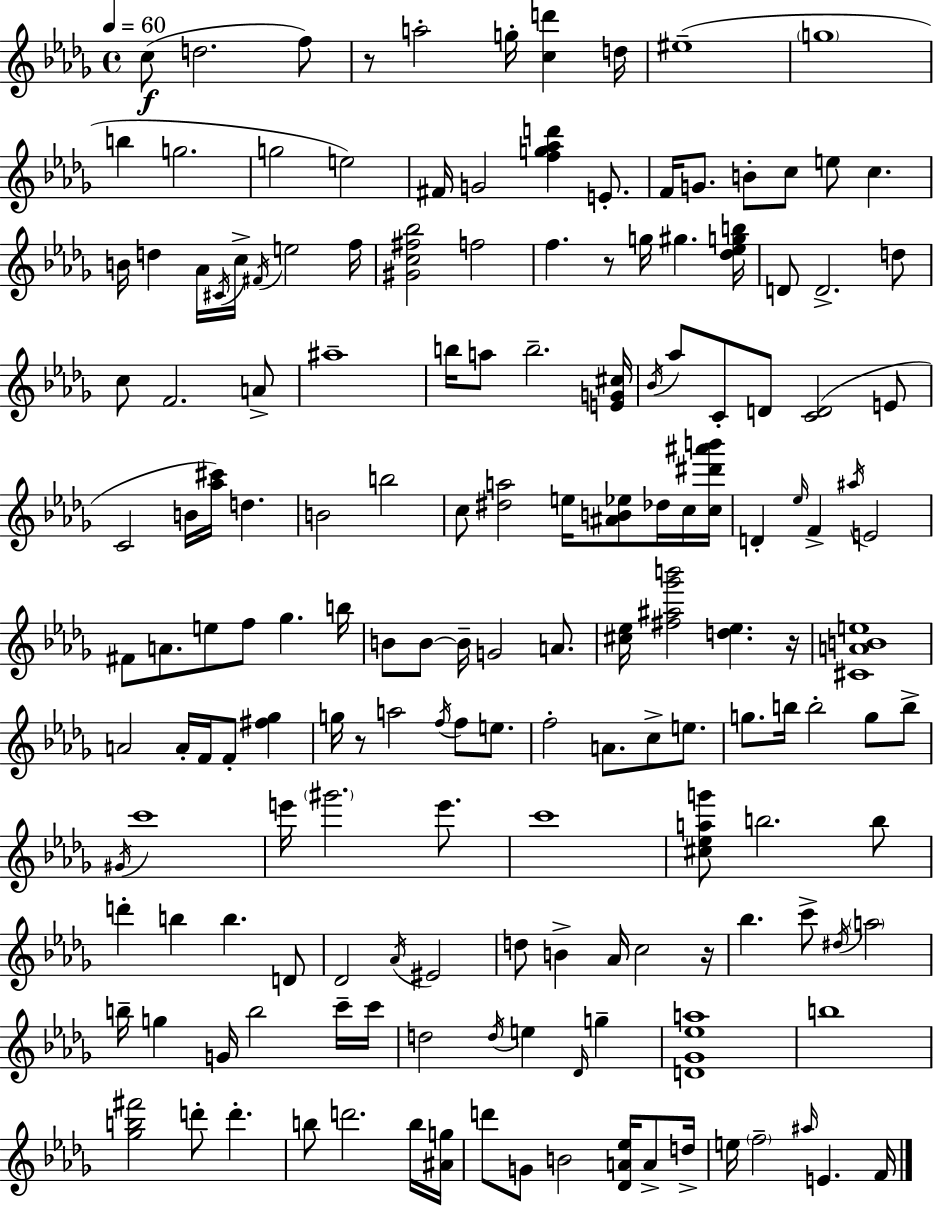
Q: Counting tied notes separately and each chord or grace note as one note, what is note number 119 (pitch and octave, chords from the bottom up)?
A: D4